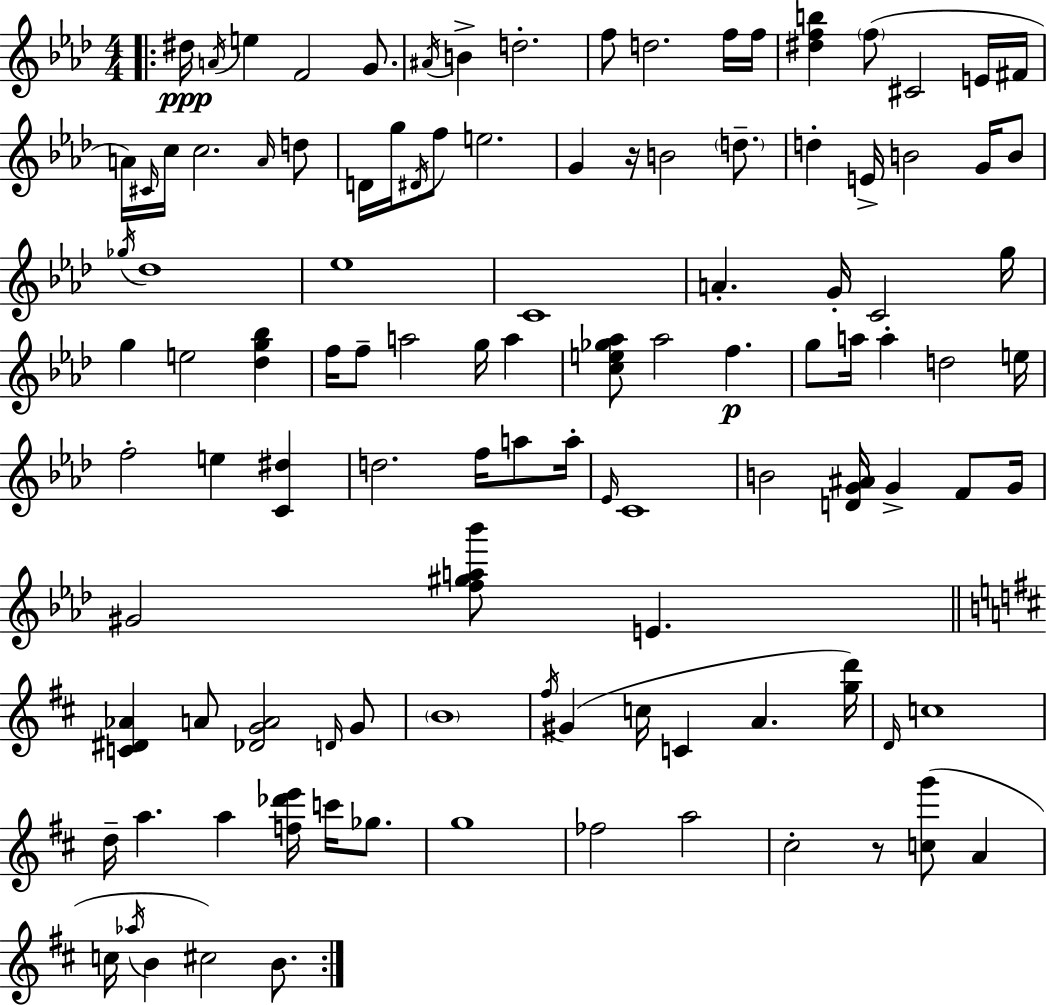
{
  \clef treble
  \numericTimeSignature
  \time 4/4
  \key aes \major
  \repeat volta 2 { \bar ".|:" dis''16\ppp \acciaccatura { a'16 } e''4 f'2 g'8. | \acciaccatura { ais'16 } b'4-> d''2.-. | f''8 d''2. f''16 f''16 | <dis'' f'' b''>4 \parenthesize f''8( cis'2 e'16 fis'16 | \break a'16) \grace { cis'16 } c''16 c''2. \grace { a'16 } d''8 | d'16 g''16 \acciaccatura { dis'16 } f''8 e''2. | g'4 r16 b'2 \parenthesize d''8.-- | d''4-. e'16-> b'2 g'16 b'8 | \break \acciaccatura { ges''16 } des''1 | ees''1 | c'1 | a'4.-. g'16-. c'2 g''16 | \break g''4 e''2 <des'' g'' bes''>4 | f''16 f''8-- a''2 g''16 a''4 | <c'' e'' ges'' aes''>8 aes''2 f''4.\p | g''8 a''16 a''4-. d''2 e''16 | \break f''2-. e''4 <c' dis''>4 | d''2. f''16 a''8 a''16-. | \grace { ees'16 } c'1 | b'2 <d' g' ais'>16 g'4-> f'8 g'16 | \break gis'2 <f'' gis'' a'' bes'''>8 e'4. | \bar "||" \break \key b \minor <c' dis' aes'>4 a'8 <des' g' a'>2 \grace { d'16 } g'8 | \parenthesize b'1 | \acciaccatura { fis''16 } gis'4( c''16 c'4 a'4. <g'' d'''>16) | \grace { d'16 } c''1 | \break d''16-- a''4. a''4 <f'' des''' e'''>16 c'''16 ges''8. | g''1 | fes''2 a''2 | cis''2-. r8 <c'' g'''>8( a'4 | \break c''16 \acciaccatura { aes''16 } b'4 cis''2) b'8. | }
}